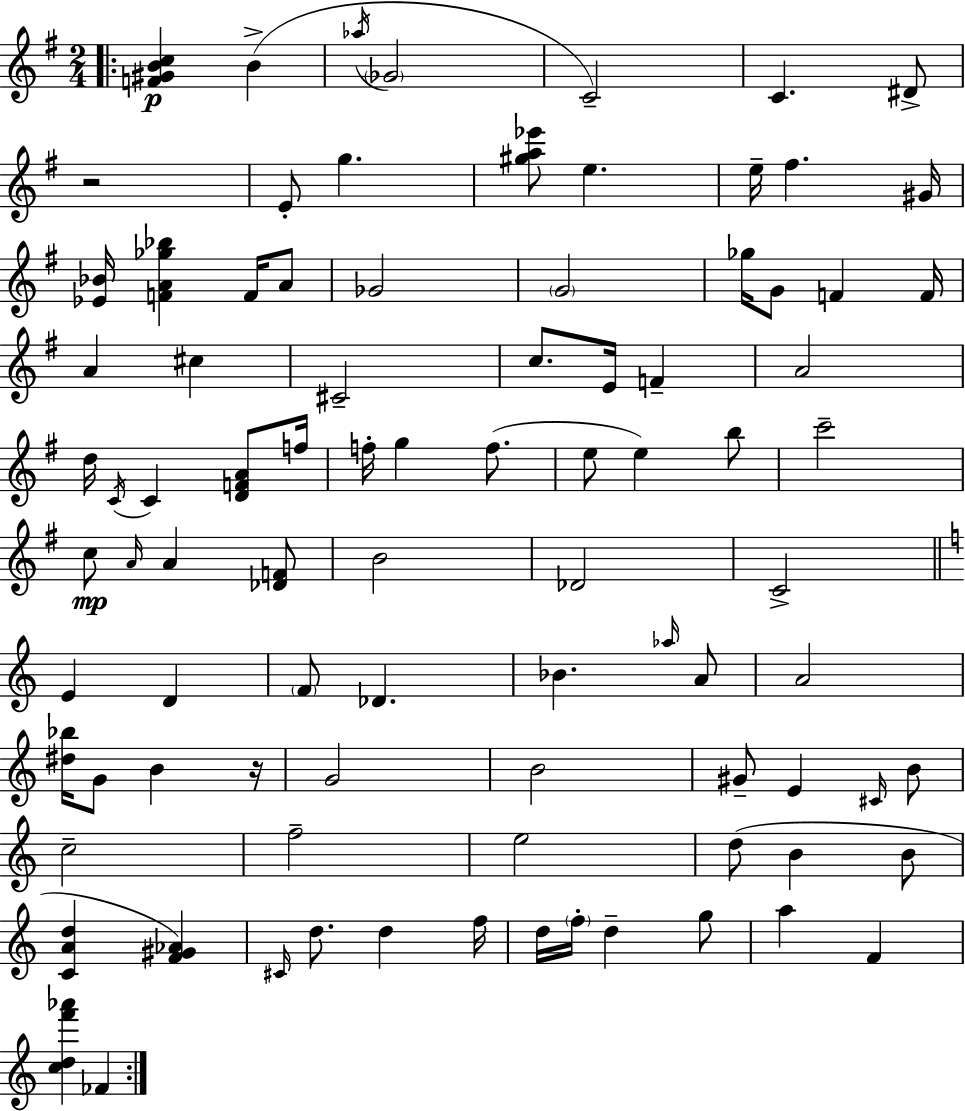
[F4,G#4,B4,C5]/q B4/q {Ab5/s} Gb4/h C4/h C4/q. D#4/e R/h E4/e G5/q. [G#5,A5,Eb6]/e E5/q. E5/s F#5/q. G#4/s [Eb4,Bb4]/s [F4,A4,Gb5,Bb5]/q F4/s A4/e Gb4/h G4/h Gb5/s G4/e F4/q F4/s A4/q C#5/q C#4/h C5/e. E4/s F4/q A4/h D5/s {C4/s} C4/q [D4,F4,A4]/e F5/s F5/s G5/q F5/e. E5/e E5/q B5/e C6/h C5/e {A4/s} A4/q [Db4,F4]/e B4/h Db4/h C4/h E4/q D4/q F4/e Db4/q. Bb4/q. {Ab5/s} A4/e A4/h [D#5,Bb5]/s G4/e B4/q R/s G4/h B4/h G#4/e E4/q {C#4/s} B4/e C5/h F5/h E5/h D5/e B4/q B4/e [C4,A4,D5]/q [F4,G#4,Ab4]/q {C#4/s} D5/e. D5/q F5/s D5/s F5/s D5/q G5/e A5/q F4/q [C5,D5,F6,Ab6]/q Fb4/q